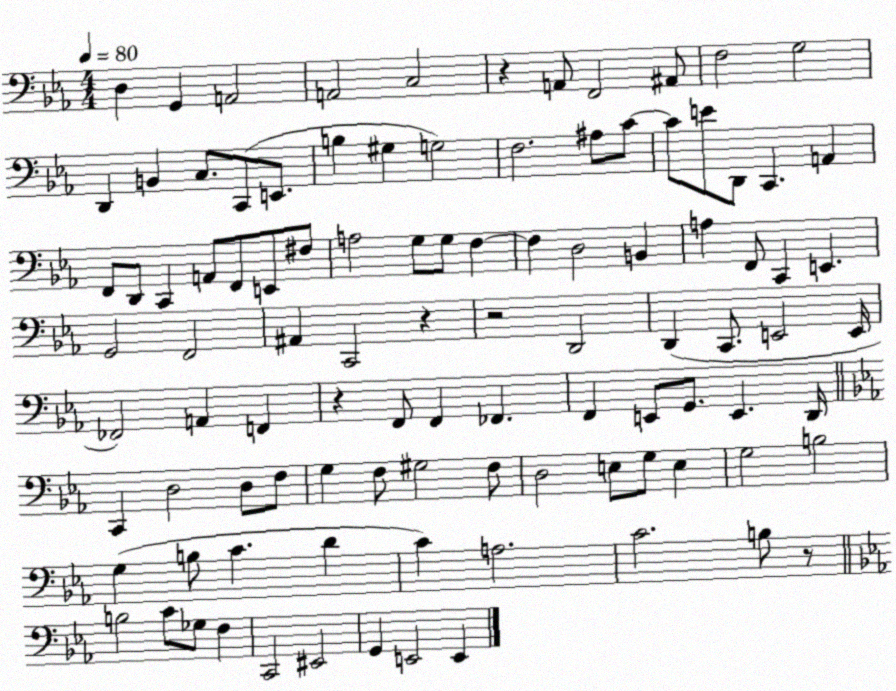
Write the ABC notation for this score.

X:1
T:
M:4/4
L:1/8
Q:1/4=80
K:Eb clef=bass
D,2 G,,2 =A,,4 | =A,,4 C,4 | z2 =A,, F,,4 ^A,, | F,4 G,4 |
D,,2 =B,,2 C,3/2 (C,, =E,,3/2 | =B,2 ^G,2 =G,4) | F,6 ^A, C- | C =E D,, C,,3 =A,,2 |
F,, D,, C,,2 =A,, F,, =E,, ^F, | =A,4 G, G, F,2- | F,2 D,4 =B,,2 | =A,2 F,, C,,2 =E,,3 |
G,,4 F,,4 | ^A,,2 C,,4 z2 | z4 D,,4 | (D,,2 C,,3/2 =E,,4 =E,,/2 |
_F,,4) =A,,2 =F,,2 | z2 F,, F,,2 _F,,3 | F,,2 =E,, G,,3/2 =E,,3 D,,/2 ||
K:Eb clef=bass
C,,2 D,4 D, F, | G,2 F, ^G,4 F, | D,4 =E, G, =E,2 | G,4 =B,4 |
(G,2 =B, C3 D2 | C2) =A,6 | C6 =B, z ||
K:Eb clef=bass
=B,4 C _G, F,2 | C,,4 ^E,,4 | G,,2 =E,,4 =E,,2 |]